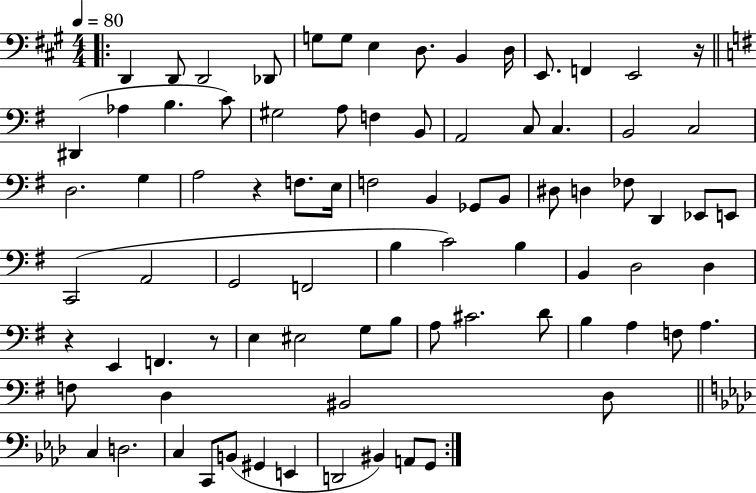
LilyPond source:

{
  \clef bass
  \numericTimeSignature
  \time 4/4
  \key a \major
  \tempo 4 = 80
  \repeat volta 2 { \bar ".|:" d,4 d,8 d,2 des,8 | g8 g8 e4 d8. b,4 d16 | e,8. f,4 e,2 r16 | \bar "||" \break \key g \major dis,4( aes4 b4. c'8) | gis2 a8 f4 b,8 | a,2 c8 c4. | b,2 c2 | \break d2. g4 | a2 r4 f8. e16 | f2 b,4 ges,8 b,8 | dis8 d4 fes8 d,4 ees,8 e,8 | \break c,2( a,2 | g,2 f,2 | b4 c'2) b4 | b,4 d2 d4 | \break r4 e,4 f,4. r8 | e4 eis2 g8 b8 | a8 cis'2. d'8 | b4 a4 f8 a4. | \break f8 d4 bis,2 d8 | \bar "||" \break \key aes \major c4 d2. | c4 c,8 b,8( gis,4 e,4 | d,2 bis,4) a,8 g,8 | }
}